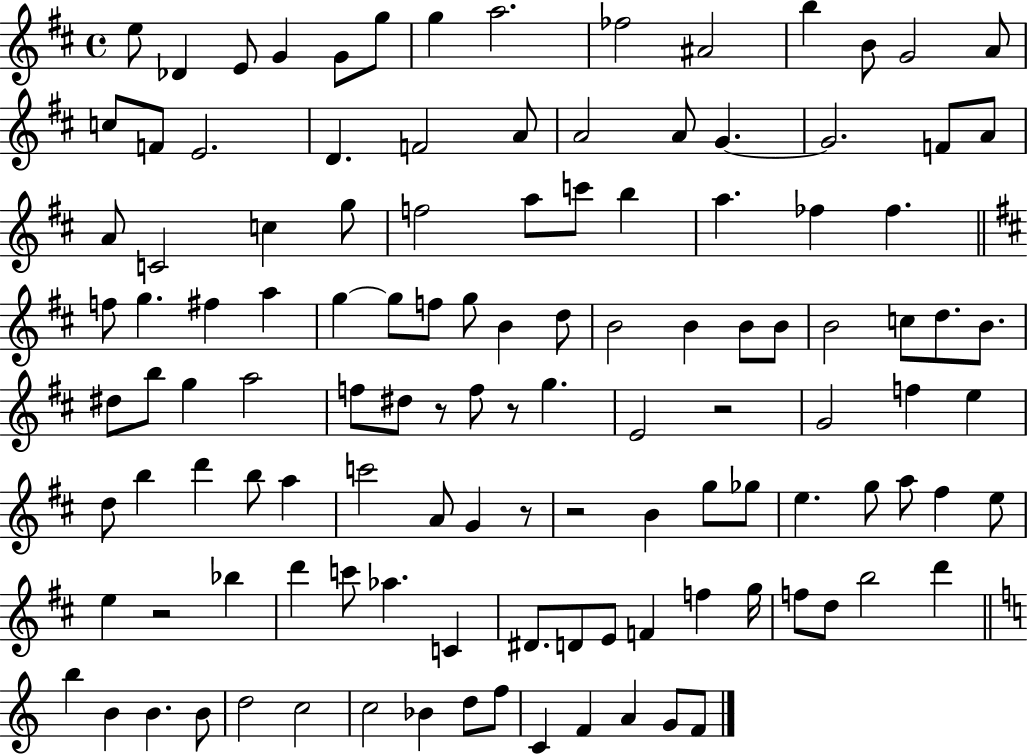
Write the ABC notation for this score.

X:1
T:
M:C
L:1/8
K:D
e _D2 E G2 G g | g2 a6 | _f4 ^A4 | b2 B G4 A |
=c =F E6 | D3 =F4 A | A4 A G3- | G6 =F A |
A =C4 =c2 g | =f4 a =c' b2 | a3 _f2 _f3 ||
K:D
=f g3 ^f2 a2 | g2- g =f g B2 d | B4 B2 B B | B4 =c d3/2 B3/2 |
^d b g2 a4 | =f ^d z =f z g3 | E4 z4 | G4 =f2 e2 |
d b2 d'2 b a2 | =c'4 A G2 z | z4 B2 g _g | e3 g a f2 e |
e2 z4 _b2 | d'2 =c' _a3 =C2 | ^D3/2 =D E =F2 =f2 g/2 | =f d b4 d'2 ||
K:C
b2 B2 B3 B | d4 c4 | c4 _B2 d f | C2 F2 A2 G F |]